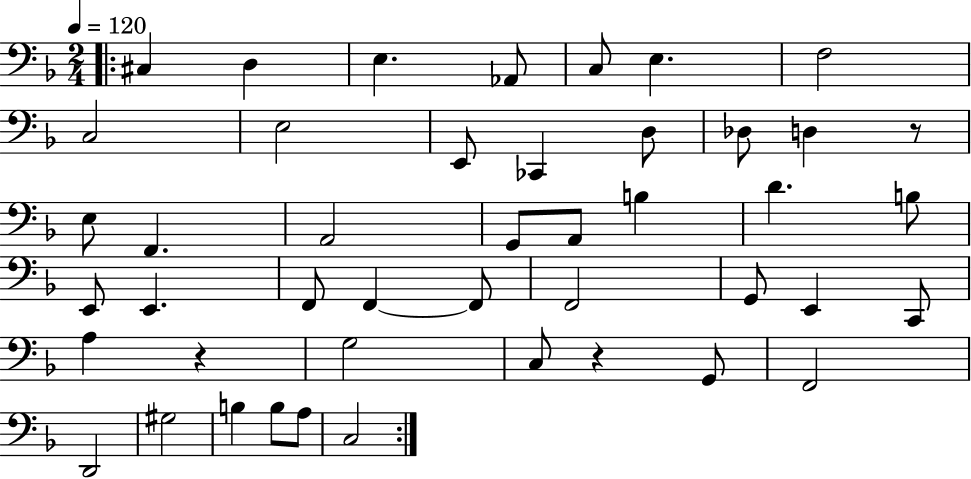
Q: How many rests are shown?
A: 3